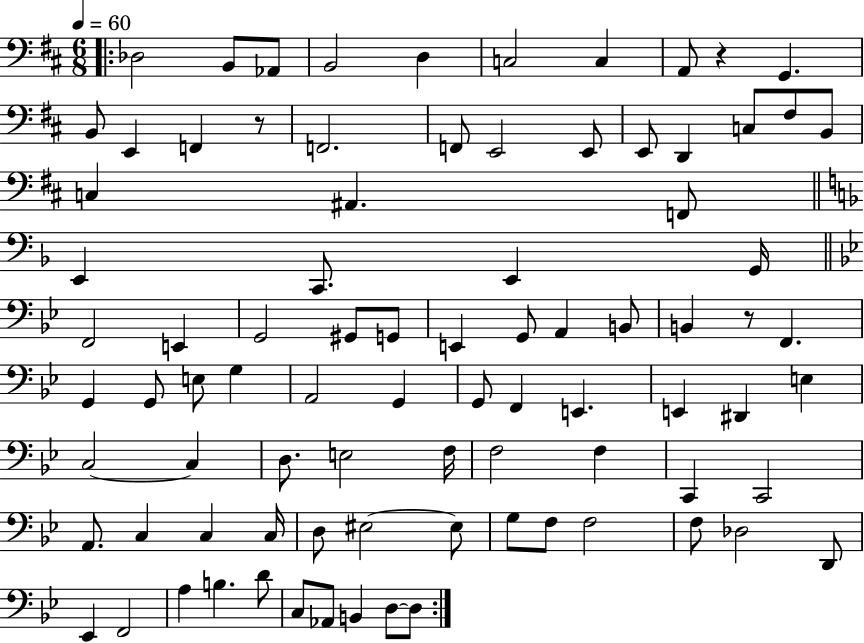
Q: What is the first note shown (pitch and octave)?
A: Db3